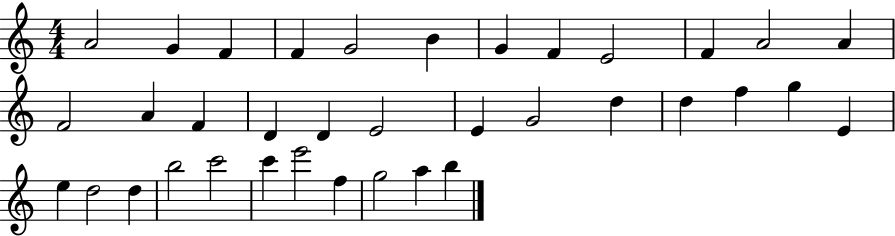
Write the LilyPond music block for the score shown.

{
  \clef treble
  \numericTimeSignature
  \time 4/4
  \key c \major
  a'2 g'4 f'4 | f'4 g'2 b'4 | g'4 f'4 e'2 | f'4 a'2 a'4 | \break f'2 a'4 f'4 | d'4 d'4 e'2 | e'4 g'2 d''4 | d''4 f''4 g''4 e'4 | \break e''4 d''2 d''4 | b''2 c'''2 | c'''4 e'''2 f''4 | g''2 a''4 b''4 | \break \bar "|."
}